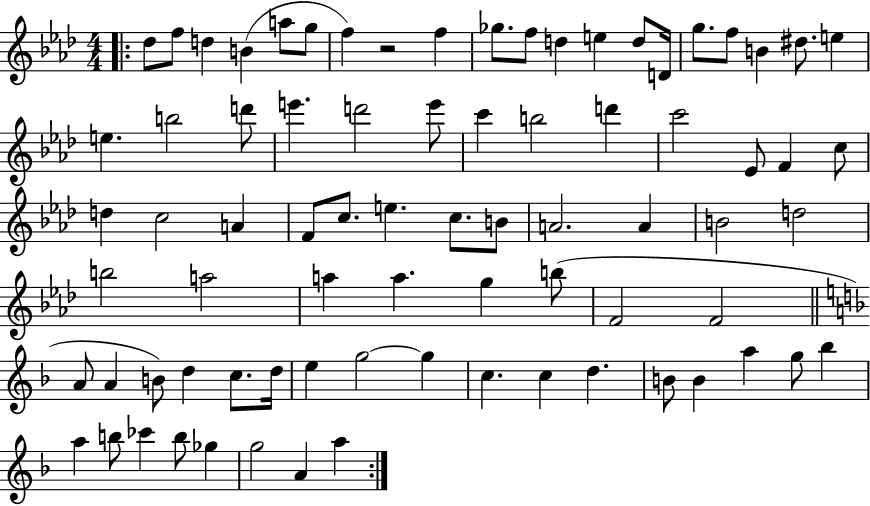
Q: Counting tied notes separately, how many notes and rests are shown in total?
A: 78